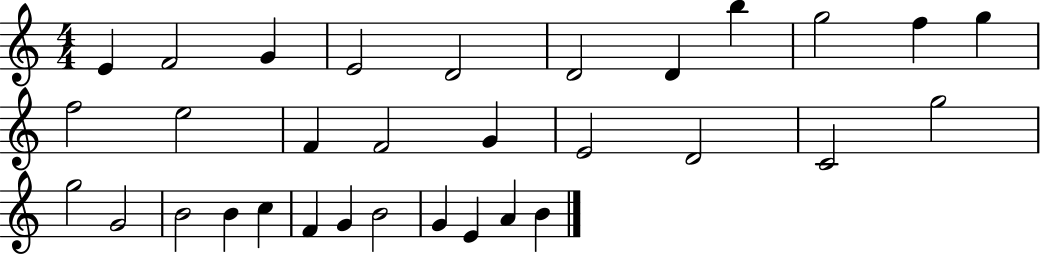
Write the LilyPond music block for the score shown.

{
  \clef treble
  \numericTimeSignature
  \time 4/4
  \key c \major
  e'4 f'2 g'4 | e'2 d'2 | d'2 d'4 b''4 | g''2 f''4 g''4 | \break f''2 e''2 | f'4 f'2 g'4 | e'2 d'2 | c'2 g''2 | \break g''2 g'2 | b'2 b'4 c''4 | f'4 g'4 b'2 | g'4 e'4 a'4 b'4 | \break \bar "|."
}